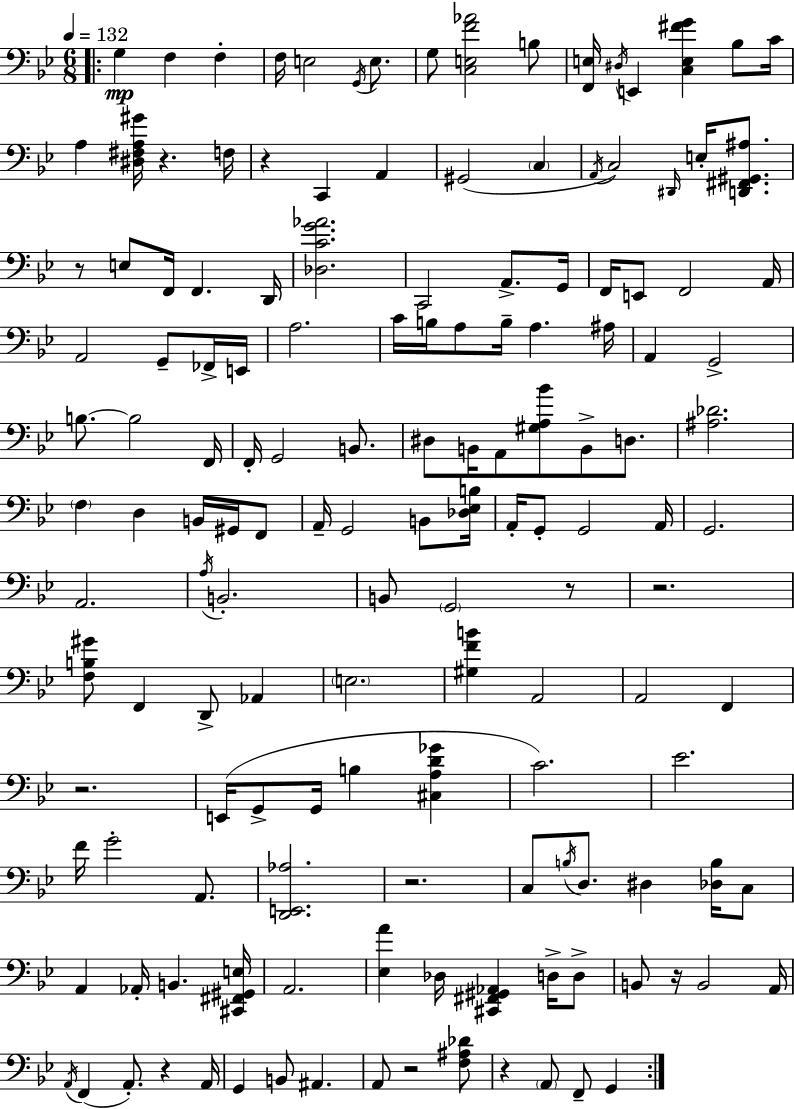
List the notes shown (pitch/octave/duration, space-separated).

G3/q F3/q F3/q F3/s E3/h {G2/s} E3/e. G3/e [C3,E3,F4,Ab4]/h B3/e [F2,E3]/s {D#3/s} E2/q [C3,E3,F#4,G4]/q Bb3/e C4/s A3/q [D#3,F#3,A3,G#4]/s R/q. F3/s R/q C2/q A2/q G#2/h C3/q {A2/s} C3/h {D#2/s} E3/s [D2,F#2,G#2,A#3]/e. R/e E3/e F2/s F2/q. D2/s [Db3,C4,G4,Ab4]/h. C2/h A2/e. G2/s F2/s E2/e F2/h A2/s A2/h G2/e Fb2/s E2/s A3/h. C4/s B3/s A3/e B3/s A3/q. A#3/s A2/q G2/h B3/e. B3/h F2/s F2/s G2/h B2/e. D#3/e B2/s A2/e [G#3,A3,Bb4]/e B2/e D3/e. [A#3,Db4]/h. F3/q D3/q B2/s G#2/s F2/e A2/s G2/h B2/e [Db3,Eb3,B3]/s A2/s G2/e G2/h A2/s G2/h. A2/h. {A3/s} B2/h. B2/e G2/h R/e R/h. [F3,B3,G#4]/e F2/q D2/e Ab2/q E3/h. [G#3,F4,B4]/q A2/h A2/h F2/q R/h. E2/s G2/e G2/s B3/q [C#3,A3,D4,Gb4]/q C4/h. Eb4/h. F4/s G4/h A2/e. [D2,E2,Ab3]/h. R/h. C3/e {B3/s} D3/e. D#3/q [Db3,B3]/s C3/e A2/q Ab2/s B2/q. [C#2,F#2,G#2,E3]/s A2/h. [Eb3,A4]/q Db3/s [C#2,F#2,G#2,Ab2]/q D3/s D3/e B2/e R/s B2/h A2/s {A2/s} F2/q A2/e. R/q A2/s G2/q B2/e A#2/q. A2/e R/h [F3,A#3,Db4]/e R/q A2/e F2/e G2/q